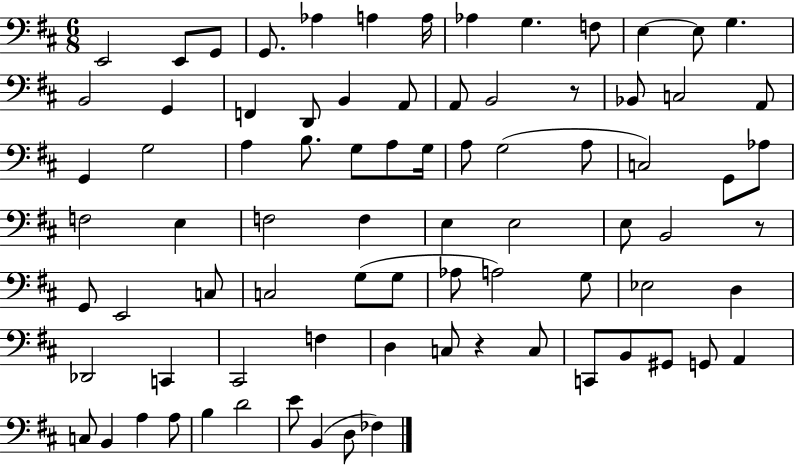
{
  \clef bass
  \numericTimeSignature
  \time 6/8
  \key d \major
  e,2 e,8 g,8 | g,8. aes4 a4 a16 | aes4 g4. f8 | e4~ e8 g4. | \break b,2 g,4 | f,4 d,8 b,4 a,8 | a,8 b,2 r8 | bes,8 c2 a,8 | \break g,4 g2 | a4 b8. g8 a8 g16 | a8 g2( a8 | c2) g,8 aes8 | \break f2 e4 | f2 f4 | e4 e2 | e8 b,2 r8 | \break g,8 e,2 c8 | c2 g8( g8 | aes8 a2) g8 | ees2 d4 | \break des,2 c,4 | cis,2 f4 | d4 c8 r4 c8 | c,8 b,8 gis,8 g,8 a,4 | \break c8 b,4 a4 a8 | b4 d'2 | e'8 b,4( d8 fes4) | \bar "|."
}